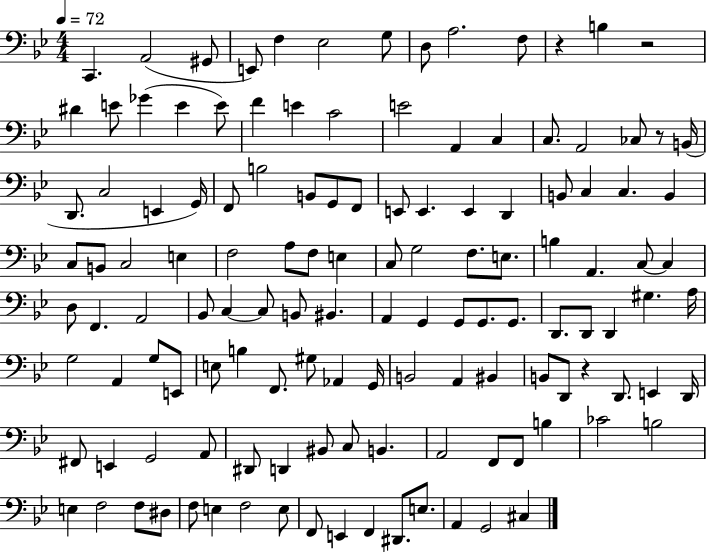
X:1
T:
M:4/4
L:1/8
Q:1/4=72
K:Bb clef=bass
C,,3 (A,,4 ^G,, | =E,,) F,2 _E,4 G, | D, A,6 F, | z2 =B,2 z4 |
^D2 =E (_G2 =E2 =E) | F2 =E2 C4 | =E4 A,,2 C,2 | C,3/2 A,,4 _C, z (=B,,/2 |
D,,3/2 C,4 =E,,2 G,,/2) | F,, =B,4 =B,, G,, F,, | =E,, =E,,3 =E,,2 D,,2 | =B,, C,2 C,3 =B,,2 |
C, =B,, C,4 =E,2 | F,4 A, F, =E,2 | C, G,4 F,3/2 =E,3/2 | =B,2 A,,3 C,- C,2 |
D, F,,3 A,,4 | B,, C,2- C, =B,, ^B,,3 | A,,2 G,,2 G,, G,,3/2 G,,3/2 | D,,3/2 D,, D,,2 ^G,3 A,/2 |
G,4 A,,2 G, =E,, | =E, =B,2 F,,3/2 ^G, _A,,2 =G,,/2 | =B,,4 A,,2 ^B,,2 | =B,, D,, z2 D,,3/2 =E,,2 D,,/2 |
^F,, =E,,2 G,,4 A,, | ^D,, =D,,2 ^B,, C, =B,,3 | A,,4 F,, F,, =B,2 | _C4 =B,4 |
=E,2 F,4 F, ^D, | F, =E,2 F,4 =E, | F,, =E,,2 F,,2 ^D,,3/2 =E,3/2 | A,,2 G,,4 ^C,2 |]